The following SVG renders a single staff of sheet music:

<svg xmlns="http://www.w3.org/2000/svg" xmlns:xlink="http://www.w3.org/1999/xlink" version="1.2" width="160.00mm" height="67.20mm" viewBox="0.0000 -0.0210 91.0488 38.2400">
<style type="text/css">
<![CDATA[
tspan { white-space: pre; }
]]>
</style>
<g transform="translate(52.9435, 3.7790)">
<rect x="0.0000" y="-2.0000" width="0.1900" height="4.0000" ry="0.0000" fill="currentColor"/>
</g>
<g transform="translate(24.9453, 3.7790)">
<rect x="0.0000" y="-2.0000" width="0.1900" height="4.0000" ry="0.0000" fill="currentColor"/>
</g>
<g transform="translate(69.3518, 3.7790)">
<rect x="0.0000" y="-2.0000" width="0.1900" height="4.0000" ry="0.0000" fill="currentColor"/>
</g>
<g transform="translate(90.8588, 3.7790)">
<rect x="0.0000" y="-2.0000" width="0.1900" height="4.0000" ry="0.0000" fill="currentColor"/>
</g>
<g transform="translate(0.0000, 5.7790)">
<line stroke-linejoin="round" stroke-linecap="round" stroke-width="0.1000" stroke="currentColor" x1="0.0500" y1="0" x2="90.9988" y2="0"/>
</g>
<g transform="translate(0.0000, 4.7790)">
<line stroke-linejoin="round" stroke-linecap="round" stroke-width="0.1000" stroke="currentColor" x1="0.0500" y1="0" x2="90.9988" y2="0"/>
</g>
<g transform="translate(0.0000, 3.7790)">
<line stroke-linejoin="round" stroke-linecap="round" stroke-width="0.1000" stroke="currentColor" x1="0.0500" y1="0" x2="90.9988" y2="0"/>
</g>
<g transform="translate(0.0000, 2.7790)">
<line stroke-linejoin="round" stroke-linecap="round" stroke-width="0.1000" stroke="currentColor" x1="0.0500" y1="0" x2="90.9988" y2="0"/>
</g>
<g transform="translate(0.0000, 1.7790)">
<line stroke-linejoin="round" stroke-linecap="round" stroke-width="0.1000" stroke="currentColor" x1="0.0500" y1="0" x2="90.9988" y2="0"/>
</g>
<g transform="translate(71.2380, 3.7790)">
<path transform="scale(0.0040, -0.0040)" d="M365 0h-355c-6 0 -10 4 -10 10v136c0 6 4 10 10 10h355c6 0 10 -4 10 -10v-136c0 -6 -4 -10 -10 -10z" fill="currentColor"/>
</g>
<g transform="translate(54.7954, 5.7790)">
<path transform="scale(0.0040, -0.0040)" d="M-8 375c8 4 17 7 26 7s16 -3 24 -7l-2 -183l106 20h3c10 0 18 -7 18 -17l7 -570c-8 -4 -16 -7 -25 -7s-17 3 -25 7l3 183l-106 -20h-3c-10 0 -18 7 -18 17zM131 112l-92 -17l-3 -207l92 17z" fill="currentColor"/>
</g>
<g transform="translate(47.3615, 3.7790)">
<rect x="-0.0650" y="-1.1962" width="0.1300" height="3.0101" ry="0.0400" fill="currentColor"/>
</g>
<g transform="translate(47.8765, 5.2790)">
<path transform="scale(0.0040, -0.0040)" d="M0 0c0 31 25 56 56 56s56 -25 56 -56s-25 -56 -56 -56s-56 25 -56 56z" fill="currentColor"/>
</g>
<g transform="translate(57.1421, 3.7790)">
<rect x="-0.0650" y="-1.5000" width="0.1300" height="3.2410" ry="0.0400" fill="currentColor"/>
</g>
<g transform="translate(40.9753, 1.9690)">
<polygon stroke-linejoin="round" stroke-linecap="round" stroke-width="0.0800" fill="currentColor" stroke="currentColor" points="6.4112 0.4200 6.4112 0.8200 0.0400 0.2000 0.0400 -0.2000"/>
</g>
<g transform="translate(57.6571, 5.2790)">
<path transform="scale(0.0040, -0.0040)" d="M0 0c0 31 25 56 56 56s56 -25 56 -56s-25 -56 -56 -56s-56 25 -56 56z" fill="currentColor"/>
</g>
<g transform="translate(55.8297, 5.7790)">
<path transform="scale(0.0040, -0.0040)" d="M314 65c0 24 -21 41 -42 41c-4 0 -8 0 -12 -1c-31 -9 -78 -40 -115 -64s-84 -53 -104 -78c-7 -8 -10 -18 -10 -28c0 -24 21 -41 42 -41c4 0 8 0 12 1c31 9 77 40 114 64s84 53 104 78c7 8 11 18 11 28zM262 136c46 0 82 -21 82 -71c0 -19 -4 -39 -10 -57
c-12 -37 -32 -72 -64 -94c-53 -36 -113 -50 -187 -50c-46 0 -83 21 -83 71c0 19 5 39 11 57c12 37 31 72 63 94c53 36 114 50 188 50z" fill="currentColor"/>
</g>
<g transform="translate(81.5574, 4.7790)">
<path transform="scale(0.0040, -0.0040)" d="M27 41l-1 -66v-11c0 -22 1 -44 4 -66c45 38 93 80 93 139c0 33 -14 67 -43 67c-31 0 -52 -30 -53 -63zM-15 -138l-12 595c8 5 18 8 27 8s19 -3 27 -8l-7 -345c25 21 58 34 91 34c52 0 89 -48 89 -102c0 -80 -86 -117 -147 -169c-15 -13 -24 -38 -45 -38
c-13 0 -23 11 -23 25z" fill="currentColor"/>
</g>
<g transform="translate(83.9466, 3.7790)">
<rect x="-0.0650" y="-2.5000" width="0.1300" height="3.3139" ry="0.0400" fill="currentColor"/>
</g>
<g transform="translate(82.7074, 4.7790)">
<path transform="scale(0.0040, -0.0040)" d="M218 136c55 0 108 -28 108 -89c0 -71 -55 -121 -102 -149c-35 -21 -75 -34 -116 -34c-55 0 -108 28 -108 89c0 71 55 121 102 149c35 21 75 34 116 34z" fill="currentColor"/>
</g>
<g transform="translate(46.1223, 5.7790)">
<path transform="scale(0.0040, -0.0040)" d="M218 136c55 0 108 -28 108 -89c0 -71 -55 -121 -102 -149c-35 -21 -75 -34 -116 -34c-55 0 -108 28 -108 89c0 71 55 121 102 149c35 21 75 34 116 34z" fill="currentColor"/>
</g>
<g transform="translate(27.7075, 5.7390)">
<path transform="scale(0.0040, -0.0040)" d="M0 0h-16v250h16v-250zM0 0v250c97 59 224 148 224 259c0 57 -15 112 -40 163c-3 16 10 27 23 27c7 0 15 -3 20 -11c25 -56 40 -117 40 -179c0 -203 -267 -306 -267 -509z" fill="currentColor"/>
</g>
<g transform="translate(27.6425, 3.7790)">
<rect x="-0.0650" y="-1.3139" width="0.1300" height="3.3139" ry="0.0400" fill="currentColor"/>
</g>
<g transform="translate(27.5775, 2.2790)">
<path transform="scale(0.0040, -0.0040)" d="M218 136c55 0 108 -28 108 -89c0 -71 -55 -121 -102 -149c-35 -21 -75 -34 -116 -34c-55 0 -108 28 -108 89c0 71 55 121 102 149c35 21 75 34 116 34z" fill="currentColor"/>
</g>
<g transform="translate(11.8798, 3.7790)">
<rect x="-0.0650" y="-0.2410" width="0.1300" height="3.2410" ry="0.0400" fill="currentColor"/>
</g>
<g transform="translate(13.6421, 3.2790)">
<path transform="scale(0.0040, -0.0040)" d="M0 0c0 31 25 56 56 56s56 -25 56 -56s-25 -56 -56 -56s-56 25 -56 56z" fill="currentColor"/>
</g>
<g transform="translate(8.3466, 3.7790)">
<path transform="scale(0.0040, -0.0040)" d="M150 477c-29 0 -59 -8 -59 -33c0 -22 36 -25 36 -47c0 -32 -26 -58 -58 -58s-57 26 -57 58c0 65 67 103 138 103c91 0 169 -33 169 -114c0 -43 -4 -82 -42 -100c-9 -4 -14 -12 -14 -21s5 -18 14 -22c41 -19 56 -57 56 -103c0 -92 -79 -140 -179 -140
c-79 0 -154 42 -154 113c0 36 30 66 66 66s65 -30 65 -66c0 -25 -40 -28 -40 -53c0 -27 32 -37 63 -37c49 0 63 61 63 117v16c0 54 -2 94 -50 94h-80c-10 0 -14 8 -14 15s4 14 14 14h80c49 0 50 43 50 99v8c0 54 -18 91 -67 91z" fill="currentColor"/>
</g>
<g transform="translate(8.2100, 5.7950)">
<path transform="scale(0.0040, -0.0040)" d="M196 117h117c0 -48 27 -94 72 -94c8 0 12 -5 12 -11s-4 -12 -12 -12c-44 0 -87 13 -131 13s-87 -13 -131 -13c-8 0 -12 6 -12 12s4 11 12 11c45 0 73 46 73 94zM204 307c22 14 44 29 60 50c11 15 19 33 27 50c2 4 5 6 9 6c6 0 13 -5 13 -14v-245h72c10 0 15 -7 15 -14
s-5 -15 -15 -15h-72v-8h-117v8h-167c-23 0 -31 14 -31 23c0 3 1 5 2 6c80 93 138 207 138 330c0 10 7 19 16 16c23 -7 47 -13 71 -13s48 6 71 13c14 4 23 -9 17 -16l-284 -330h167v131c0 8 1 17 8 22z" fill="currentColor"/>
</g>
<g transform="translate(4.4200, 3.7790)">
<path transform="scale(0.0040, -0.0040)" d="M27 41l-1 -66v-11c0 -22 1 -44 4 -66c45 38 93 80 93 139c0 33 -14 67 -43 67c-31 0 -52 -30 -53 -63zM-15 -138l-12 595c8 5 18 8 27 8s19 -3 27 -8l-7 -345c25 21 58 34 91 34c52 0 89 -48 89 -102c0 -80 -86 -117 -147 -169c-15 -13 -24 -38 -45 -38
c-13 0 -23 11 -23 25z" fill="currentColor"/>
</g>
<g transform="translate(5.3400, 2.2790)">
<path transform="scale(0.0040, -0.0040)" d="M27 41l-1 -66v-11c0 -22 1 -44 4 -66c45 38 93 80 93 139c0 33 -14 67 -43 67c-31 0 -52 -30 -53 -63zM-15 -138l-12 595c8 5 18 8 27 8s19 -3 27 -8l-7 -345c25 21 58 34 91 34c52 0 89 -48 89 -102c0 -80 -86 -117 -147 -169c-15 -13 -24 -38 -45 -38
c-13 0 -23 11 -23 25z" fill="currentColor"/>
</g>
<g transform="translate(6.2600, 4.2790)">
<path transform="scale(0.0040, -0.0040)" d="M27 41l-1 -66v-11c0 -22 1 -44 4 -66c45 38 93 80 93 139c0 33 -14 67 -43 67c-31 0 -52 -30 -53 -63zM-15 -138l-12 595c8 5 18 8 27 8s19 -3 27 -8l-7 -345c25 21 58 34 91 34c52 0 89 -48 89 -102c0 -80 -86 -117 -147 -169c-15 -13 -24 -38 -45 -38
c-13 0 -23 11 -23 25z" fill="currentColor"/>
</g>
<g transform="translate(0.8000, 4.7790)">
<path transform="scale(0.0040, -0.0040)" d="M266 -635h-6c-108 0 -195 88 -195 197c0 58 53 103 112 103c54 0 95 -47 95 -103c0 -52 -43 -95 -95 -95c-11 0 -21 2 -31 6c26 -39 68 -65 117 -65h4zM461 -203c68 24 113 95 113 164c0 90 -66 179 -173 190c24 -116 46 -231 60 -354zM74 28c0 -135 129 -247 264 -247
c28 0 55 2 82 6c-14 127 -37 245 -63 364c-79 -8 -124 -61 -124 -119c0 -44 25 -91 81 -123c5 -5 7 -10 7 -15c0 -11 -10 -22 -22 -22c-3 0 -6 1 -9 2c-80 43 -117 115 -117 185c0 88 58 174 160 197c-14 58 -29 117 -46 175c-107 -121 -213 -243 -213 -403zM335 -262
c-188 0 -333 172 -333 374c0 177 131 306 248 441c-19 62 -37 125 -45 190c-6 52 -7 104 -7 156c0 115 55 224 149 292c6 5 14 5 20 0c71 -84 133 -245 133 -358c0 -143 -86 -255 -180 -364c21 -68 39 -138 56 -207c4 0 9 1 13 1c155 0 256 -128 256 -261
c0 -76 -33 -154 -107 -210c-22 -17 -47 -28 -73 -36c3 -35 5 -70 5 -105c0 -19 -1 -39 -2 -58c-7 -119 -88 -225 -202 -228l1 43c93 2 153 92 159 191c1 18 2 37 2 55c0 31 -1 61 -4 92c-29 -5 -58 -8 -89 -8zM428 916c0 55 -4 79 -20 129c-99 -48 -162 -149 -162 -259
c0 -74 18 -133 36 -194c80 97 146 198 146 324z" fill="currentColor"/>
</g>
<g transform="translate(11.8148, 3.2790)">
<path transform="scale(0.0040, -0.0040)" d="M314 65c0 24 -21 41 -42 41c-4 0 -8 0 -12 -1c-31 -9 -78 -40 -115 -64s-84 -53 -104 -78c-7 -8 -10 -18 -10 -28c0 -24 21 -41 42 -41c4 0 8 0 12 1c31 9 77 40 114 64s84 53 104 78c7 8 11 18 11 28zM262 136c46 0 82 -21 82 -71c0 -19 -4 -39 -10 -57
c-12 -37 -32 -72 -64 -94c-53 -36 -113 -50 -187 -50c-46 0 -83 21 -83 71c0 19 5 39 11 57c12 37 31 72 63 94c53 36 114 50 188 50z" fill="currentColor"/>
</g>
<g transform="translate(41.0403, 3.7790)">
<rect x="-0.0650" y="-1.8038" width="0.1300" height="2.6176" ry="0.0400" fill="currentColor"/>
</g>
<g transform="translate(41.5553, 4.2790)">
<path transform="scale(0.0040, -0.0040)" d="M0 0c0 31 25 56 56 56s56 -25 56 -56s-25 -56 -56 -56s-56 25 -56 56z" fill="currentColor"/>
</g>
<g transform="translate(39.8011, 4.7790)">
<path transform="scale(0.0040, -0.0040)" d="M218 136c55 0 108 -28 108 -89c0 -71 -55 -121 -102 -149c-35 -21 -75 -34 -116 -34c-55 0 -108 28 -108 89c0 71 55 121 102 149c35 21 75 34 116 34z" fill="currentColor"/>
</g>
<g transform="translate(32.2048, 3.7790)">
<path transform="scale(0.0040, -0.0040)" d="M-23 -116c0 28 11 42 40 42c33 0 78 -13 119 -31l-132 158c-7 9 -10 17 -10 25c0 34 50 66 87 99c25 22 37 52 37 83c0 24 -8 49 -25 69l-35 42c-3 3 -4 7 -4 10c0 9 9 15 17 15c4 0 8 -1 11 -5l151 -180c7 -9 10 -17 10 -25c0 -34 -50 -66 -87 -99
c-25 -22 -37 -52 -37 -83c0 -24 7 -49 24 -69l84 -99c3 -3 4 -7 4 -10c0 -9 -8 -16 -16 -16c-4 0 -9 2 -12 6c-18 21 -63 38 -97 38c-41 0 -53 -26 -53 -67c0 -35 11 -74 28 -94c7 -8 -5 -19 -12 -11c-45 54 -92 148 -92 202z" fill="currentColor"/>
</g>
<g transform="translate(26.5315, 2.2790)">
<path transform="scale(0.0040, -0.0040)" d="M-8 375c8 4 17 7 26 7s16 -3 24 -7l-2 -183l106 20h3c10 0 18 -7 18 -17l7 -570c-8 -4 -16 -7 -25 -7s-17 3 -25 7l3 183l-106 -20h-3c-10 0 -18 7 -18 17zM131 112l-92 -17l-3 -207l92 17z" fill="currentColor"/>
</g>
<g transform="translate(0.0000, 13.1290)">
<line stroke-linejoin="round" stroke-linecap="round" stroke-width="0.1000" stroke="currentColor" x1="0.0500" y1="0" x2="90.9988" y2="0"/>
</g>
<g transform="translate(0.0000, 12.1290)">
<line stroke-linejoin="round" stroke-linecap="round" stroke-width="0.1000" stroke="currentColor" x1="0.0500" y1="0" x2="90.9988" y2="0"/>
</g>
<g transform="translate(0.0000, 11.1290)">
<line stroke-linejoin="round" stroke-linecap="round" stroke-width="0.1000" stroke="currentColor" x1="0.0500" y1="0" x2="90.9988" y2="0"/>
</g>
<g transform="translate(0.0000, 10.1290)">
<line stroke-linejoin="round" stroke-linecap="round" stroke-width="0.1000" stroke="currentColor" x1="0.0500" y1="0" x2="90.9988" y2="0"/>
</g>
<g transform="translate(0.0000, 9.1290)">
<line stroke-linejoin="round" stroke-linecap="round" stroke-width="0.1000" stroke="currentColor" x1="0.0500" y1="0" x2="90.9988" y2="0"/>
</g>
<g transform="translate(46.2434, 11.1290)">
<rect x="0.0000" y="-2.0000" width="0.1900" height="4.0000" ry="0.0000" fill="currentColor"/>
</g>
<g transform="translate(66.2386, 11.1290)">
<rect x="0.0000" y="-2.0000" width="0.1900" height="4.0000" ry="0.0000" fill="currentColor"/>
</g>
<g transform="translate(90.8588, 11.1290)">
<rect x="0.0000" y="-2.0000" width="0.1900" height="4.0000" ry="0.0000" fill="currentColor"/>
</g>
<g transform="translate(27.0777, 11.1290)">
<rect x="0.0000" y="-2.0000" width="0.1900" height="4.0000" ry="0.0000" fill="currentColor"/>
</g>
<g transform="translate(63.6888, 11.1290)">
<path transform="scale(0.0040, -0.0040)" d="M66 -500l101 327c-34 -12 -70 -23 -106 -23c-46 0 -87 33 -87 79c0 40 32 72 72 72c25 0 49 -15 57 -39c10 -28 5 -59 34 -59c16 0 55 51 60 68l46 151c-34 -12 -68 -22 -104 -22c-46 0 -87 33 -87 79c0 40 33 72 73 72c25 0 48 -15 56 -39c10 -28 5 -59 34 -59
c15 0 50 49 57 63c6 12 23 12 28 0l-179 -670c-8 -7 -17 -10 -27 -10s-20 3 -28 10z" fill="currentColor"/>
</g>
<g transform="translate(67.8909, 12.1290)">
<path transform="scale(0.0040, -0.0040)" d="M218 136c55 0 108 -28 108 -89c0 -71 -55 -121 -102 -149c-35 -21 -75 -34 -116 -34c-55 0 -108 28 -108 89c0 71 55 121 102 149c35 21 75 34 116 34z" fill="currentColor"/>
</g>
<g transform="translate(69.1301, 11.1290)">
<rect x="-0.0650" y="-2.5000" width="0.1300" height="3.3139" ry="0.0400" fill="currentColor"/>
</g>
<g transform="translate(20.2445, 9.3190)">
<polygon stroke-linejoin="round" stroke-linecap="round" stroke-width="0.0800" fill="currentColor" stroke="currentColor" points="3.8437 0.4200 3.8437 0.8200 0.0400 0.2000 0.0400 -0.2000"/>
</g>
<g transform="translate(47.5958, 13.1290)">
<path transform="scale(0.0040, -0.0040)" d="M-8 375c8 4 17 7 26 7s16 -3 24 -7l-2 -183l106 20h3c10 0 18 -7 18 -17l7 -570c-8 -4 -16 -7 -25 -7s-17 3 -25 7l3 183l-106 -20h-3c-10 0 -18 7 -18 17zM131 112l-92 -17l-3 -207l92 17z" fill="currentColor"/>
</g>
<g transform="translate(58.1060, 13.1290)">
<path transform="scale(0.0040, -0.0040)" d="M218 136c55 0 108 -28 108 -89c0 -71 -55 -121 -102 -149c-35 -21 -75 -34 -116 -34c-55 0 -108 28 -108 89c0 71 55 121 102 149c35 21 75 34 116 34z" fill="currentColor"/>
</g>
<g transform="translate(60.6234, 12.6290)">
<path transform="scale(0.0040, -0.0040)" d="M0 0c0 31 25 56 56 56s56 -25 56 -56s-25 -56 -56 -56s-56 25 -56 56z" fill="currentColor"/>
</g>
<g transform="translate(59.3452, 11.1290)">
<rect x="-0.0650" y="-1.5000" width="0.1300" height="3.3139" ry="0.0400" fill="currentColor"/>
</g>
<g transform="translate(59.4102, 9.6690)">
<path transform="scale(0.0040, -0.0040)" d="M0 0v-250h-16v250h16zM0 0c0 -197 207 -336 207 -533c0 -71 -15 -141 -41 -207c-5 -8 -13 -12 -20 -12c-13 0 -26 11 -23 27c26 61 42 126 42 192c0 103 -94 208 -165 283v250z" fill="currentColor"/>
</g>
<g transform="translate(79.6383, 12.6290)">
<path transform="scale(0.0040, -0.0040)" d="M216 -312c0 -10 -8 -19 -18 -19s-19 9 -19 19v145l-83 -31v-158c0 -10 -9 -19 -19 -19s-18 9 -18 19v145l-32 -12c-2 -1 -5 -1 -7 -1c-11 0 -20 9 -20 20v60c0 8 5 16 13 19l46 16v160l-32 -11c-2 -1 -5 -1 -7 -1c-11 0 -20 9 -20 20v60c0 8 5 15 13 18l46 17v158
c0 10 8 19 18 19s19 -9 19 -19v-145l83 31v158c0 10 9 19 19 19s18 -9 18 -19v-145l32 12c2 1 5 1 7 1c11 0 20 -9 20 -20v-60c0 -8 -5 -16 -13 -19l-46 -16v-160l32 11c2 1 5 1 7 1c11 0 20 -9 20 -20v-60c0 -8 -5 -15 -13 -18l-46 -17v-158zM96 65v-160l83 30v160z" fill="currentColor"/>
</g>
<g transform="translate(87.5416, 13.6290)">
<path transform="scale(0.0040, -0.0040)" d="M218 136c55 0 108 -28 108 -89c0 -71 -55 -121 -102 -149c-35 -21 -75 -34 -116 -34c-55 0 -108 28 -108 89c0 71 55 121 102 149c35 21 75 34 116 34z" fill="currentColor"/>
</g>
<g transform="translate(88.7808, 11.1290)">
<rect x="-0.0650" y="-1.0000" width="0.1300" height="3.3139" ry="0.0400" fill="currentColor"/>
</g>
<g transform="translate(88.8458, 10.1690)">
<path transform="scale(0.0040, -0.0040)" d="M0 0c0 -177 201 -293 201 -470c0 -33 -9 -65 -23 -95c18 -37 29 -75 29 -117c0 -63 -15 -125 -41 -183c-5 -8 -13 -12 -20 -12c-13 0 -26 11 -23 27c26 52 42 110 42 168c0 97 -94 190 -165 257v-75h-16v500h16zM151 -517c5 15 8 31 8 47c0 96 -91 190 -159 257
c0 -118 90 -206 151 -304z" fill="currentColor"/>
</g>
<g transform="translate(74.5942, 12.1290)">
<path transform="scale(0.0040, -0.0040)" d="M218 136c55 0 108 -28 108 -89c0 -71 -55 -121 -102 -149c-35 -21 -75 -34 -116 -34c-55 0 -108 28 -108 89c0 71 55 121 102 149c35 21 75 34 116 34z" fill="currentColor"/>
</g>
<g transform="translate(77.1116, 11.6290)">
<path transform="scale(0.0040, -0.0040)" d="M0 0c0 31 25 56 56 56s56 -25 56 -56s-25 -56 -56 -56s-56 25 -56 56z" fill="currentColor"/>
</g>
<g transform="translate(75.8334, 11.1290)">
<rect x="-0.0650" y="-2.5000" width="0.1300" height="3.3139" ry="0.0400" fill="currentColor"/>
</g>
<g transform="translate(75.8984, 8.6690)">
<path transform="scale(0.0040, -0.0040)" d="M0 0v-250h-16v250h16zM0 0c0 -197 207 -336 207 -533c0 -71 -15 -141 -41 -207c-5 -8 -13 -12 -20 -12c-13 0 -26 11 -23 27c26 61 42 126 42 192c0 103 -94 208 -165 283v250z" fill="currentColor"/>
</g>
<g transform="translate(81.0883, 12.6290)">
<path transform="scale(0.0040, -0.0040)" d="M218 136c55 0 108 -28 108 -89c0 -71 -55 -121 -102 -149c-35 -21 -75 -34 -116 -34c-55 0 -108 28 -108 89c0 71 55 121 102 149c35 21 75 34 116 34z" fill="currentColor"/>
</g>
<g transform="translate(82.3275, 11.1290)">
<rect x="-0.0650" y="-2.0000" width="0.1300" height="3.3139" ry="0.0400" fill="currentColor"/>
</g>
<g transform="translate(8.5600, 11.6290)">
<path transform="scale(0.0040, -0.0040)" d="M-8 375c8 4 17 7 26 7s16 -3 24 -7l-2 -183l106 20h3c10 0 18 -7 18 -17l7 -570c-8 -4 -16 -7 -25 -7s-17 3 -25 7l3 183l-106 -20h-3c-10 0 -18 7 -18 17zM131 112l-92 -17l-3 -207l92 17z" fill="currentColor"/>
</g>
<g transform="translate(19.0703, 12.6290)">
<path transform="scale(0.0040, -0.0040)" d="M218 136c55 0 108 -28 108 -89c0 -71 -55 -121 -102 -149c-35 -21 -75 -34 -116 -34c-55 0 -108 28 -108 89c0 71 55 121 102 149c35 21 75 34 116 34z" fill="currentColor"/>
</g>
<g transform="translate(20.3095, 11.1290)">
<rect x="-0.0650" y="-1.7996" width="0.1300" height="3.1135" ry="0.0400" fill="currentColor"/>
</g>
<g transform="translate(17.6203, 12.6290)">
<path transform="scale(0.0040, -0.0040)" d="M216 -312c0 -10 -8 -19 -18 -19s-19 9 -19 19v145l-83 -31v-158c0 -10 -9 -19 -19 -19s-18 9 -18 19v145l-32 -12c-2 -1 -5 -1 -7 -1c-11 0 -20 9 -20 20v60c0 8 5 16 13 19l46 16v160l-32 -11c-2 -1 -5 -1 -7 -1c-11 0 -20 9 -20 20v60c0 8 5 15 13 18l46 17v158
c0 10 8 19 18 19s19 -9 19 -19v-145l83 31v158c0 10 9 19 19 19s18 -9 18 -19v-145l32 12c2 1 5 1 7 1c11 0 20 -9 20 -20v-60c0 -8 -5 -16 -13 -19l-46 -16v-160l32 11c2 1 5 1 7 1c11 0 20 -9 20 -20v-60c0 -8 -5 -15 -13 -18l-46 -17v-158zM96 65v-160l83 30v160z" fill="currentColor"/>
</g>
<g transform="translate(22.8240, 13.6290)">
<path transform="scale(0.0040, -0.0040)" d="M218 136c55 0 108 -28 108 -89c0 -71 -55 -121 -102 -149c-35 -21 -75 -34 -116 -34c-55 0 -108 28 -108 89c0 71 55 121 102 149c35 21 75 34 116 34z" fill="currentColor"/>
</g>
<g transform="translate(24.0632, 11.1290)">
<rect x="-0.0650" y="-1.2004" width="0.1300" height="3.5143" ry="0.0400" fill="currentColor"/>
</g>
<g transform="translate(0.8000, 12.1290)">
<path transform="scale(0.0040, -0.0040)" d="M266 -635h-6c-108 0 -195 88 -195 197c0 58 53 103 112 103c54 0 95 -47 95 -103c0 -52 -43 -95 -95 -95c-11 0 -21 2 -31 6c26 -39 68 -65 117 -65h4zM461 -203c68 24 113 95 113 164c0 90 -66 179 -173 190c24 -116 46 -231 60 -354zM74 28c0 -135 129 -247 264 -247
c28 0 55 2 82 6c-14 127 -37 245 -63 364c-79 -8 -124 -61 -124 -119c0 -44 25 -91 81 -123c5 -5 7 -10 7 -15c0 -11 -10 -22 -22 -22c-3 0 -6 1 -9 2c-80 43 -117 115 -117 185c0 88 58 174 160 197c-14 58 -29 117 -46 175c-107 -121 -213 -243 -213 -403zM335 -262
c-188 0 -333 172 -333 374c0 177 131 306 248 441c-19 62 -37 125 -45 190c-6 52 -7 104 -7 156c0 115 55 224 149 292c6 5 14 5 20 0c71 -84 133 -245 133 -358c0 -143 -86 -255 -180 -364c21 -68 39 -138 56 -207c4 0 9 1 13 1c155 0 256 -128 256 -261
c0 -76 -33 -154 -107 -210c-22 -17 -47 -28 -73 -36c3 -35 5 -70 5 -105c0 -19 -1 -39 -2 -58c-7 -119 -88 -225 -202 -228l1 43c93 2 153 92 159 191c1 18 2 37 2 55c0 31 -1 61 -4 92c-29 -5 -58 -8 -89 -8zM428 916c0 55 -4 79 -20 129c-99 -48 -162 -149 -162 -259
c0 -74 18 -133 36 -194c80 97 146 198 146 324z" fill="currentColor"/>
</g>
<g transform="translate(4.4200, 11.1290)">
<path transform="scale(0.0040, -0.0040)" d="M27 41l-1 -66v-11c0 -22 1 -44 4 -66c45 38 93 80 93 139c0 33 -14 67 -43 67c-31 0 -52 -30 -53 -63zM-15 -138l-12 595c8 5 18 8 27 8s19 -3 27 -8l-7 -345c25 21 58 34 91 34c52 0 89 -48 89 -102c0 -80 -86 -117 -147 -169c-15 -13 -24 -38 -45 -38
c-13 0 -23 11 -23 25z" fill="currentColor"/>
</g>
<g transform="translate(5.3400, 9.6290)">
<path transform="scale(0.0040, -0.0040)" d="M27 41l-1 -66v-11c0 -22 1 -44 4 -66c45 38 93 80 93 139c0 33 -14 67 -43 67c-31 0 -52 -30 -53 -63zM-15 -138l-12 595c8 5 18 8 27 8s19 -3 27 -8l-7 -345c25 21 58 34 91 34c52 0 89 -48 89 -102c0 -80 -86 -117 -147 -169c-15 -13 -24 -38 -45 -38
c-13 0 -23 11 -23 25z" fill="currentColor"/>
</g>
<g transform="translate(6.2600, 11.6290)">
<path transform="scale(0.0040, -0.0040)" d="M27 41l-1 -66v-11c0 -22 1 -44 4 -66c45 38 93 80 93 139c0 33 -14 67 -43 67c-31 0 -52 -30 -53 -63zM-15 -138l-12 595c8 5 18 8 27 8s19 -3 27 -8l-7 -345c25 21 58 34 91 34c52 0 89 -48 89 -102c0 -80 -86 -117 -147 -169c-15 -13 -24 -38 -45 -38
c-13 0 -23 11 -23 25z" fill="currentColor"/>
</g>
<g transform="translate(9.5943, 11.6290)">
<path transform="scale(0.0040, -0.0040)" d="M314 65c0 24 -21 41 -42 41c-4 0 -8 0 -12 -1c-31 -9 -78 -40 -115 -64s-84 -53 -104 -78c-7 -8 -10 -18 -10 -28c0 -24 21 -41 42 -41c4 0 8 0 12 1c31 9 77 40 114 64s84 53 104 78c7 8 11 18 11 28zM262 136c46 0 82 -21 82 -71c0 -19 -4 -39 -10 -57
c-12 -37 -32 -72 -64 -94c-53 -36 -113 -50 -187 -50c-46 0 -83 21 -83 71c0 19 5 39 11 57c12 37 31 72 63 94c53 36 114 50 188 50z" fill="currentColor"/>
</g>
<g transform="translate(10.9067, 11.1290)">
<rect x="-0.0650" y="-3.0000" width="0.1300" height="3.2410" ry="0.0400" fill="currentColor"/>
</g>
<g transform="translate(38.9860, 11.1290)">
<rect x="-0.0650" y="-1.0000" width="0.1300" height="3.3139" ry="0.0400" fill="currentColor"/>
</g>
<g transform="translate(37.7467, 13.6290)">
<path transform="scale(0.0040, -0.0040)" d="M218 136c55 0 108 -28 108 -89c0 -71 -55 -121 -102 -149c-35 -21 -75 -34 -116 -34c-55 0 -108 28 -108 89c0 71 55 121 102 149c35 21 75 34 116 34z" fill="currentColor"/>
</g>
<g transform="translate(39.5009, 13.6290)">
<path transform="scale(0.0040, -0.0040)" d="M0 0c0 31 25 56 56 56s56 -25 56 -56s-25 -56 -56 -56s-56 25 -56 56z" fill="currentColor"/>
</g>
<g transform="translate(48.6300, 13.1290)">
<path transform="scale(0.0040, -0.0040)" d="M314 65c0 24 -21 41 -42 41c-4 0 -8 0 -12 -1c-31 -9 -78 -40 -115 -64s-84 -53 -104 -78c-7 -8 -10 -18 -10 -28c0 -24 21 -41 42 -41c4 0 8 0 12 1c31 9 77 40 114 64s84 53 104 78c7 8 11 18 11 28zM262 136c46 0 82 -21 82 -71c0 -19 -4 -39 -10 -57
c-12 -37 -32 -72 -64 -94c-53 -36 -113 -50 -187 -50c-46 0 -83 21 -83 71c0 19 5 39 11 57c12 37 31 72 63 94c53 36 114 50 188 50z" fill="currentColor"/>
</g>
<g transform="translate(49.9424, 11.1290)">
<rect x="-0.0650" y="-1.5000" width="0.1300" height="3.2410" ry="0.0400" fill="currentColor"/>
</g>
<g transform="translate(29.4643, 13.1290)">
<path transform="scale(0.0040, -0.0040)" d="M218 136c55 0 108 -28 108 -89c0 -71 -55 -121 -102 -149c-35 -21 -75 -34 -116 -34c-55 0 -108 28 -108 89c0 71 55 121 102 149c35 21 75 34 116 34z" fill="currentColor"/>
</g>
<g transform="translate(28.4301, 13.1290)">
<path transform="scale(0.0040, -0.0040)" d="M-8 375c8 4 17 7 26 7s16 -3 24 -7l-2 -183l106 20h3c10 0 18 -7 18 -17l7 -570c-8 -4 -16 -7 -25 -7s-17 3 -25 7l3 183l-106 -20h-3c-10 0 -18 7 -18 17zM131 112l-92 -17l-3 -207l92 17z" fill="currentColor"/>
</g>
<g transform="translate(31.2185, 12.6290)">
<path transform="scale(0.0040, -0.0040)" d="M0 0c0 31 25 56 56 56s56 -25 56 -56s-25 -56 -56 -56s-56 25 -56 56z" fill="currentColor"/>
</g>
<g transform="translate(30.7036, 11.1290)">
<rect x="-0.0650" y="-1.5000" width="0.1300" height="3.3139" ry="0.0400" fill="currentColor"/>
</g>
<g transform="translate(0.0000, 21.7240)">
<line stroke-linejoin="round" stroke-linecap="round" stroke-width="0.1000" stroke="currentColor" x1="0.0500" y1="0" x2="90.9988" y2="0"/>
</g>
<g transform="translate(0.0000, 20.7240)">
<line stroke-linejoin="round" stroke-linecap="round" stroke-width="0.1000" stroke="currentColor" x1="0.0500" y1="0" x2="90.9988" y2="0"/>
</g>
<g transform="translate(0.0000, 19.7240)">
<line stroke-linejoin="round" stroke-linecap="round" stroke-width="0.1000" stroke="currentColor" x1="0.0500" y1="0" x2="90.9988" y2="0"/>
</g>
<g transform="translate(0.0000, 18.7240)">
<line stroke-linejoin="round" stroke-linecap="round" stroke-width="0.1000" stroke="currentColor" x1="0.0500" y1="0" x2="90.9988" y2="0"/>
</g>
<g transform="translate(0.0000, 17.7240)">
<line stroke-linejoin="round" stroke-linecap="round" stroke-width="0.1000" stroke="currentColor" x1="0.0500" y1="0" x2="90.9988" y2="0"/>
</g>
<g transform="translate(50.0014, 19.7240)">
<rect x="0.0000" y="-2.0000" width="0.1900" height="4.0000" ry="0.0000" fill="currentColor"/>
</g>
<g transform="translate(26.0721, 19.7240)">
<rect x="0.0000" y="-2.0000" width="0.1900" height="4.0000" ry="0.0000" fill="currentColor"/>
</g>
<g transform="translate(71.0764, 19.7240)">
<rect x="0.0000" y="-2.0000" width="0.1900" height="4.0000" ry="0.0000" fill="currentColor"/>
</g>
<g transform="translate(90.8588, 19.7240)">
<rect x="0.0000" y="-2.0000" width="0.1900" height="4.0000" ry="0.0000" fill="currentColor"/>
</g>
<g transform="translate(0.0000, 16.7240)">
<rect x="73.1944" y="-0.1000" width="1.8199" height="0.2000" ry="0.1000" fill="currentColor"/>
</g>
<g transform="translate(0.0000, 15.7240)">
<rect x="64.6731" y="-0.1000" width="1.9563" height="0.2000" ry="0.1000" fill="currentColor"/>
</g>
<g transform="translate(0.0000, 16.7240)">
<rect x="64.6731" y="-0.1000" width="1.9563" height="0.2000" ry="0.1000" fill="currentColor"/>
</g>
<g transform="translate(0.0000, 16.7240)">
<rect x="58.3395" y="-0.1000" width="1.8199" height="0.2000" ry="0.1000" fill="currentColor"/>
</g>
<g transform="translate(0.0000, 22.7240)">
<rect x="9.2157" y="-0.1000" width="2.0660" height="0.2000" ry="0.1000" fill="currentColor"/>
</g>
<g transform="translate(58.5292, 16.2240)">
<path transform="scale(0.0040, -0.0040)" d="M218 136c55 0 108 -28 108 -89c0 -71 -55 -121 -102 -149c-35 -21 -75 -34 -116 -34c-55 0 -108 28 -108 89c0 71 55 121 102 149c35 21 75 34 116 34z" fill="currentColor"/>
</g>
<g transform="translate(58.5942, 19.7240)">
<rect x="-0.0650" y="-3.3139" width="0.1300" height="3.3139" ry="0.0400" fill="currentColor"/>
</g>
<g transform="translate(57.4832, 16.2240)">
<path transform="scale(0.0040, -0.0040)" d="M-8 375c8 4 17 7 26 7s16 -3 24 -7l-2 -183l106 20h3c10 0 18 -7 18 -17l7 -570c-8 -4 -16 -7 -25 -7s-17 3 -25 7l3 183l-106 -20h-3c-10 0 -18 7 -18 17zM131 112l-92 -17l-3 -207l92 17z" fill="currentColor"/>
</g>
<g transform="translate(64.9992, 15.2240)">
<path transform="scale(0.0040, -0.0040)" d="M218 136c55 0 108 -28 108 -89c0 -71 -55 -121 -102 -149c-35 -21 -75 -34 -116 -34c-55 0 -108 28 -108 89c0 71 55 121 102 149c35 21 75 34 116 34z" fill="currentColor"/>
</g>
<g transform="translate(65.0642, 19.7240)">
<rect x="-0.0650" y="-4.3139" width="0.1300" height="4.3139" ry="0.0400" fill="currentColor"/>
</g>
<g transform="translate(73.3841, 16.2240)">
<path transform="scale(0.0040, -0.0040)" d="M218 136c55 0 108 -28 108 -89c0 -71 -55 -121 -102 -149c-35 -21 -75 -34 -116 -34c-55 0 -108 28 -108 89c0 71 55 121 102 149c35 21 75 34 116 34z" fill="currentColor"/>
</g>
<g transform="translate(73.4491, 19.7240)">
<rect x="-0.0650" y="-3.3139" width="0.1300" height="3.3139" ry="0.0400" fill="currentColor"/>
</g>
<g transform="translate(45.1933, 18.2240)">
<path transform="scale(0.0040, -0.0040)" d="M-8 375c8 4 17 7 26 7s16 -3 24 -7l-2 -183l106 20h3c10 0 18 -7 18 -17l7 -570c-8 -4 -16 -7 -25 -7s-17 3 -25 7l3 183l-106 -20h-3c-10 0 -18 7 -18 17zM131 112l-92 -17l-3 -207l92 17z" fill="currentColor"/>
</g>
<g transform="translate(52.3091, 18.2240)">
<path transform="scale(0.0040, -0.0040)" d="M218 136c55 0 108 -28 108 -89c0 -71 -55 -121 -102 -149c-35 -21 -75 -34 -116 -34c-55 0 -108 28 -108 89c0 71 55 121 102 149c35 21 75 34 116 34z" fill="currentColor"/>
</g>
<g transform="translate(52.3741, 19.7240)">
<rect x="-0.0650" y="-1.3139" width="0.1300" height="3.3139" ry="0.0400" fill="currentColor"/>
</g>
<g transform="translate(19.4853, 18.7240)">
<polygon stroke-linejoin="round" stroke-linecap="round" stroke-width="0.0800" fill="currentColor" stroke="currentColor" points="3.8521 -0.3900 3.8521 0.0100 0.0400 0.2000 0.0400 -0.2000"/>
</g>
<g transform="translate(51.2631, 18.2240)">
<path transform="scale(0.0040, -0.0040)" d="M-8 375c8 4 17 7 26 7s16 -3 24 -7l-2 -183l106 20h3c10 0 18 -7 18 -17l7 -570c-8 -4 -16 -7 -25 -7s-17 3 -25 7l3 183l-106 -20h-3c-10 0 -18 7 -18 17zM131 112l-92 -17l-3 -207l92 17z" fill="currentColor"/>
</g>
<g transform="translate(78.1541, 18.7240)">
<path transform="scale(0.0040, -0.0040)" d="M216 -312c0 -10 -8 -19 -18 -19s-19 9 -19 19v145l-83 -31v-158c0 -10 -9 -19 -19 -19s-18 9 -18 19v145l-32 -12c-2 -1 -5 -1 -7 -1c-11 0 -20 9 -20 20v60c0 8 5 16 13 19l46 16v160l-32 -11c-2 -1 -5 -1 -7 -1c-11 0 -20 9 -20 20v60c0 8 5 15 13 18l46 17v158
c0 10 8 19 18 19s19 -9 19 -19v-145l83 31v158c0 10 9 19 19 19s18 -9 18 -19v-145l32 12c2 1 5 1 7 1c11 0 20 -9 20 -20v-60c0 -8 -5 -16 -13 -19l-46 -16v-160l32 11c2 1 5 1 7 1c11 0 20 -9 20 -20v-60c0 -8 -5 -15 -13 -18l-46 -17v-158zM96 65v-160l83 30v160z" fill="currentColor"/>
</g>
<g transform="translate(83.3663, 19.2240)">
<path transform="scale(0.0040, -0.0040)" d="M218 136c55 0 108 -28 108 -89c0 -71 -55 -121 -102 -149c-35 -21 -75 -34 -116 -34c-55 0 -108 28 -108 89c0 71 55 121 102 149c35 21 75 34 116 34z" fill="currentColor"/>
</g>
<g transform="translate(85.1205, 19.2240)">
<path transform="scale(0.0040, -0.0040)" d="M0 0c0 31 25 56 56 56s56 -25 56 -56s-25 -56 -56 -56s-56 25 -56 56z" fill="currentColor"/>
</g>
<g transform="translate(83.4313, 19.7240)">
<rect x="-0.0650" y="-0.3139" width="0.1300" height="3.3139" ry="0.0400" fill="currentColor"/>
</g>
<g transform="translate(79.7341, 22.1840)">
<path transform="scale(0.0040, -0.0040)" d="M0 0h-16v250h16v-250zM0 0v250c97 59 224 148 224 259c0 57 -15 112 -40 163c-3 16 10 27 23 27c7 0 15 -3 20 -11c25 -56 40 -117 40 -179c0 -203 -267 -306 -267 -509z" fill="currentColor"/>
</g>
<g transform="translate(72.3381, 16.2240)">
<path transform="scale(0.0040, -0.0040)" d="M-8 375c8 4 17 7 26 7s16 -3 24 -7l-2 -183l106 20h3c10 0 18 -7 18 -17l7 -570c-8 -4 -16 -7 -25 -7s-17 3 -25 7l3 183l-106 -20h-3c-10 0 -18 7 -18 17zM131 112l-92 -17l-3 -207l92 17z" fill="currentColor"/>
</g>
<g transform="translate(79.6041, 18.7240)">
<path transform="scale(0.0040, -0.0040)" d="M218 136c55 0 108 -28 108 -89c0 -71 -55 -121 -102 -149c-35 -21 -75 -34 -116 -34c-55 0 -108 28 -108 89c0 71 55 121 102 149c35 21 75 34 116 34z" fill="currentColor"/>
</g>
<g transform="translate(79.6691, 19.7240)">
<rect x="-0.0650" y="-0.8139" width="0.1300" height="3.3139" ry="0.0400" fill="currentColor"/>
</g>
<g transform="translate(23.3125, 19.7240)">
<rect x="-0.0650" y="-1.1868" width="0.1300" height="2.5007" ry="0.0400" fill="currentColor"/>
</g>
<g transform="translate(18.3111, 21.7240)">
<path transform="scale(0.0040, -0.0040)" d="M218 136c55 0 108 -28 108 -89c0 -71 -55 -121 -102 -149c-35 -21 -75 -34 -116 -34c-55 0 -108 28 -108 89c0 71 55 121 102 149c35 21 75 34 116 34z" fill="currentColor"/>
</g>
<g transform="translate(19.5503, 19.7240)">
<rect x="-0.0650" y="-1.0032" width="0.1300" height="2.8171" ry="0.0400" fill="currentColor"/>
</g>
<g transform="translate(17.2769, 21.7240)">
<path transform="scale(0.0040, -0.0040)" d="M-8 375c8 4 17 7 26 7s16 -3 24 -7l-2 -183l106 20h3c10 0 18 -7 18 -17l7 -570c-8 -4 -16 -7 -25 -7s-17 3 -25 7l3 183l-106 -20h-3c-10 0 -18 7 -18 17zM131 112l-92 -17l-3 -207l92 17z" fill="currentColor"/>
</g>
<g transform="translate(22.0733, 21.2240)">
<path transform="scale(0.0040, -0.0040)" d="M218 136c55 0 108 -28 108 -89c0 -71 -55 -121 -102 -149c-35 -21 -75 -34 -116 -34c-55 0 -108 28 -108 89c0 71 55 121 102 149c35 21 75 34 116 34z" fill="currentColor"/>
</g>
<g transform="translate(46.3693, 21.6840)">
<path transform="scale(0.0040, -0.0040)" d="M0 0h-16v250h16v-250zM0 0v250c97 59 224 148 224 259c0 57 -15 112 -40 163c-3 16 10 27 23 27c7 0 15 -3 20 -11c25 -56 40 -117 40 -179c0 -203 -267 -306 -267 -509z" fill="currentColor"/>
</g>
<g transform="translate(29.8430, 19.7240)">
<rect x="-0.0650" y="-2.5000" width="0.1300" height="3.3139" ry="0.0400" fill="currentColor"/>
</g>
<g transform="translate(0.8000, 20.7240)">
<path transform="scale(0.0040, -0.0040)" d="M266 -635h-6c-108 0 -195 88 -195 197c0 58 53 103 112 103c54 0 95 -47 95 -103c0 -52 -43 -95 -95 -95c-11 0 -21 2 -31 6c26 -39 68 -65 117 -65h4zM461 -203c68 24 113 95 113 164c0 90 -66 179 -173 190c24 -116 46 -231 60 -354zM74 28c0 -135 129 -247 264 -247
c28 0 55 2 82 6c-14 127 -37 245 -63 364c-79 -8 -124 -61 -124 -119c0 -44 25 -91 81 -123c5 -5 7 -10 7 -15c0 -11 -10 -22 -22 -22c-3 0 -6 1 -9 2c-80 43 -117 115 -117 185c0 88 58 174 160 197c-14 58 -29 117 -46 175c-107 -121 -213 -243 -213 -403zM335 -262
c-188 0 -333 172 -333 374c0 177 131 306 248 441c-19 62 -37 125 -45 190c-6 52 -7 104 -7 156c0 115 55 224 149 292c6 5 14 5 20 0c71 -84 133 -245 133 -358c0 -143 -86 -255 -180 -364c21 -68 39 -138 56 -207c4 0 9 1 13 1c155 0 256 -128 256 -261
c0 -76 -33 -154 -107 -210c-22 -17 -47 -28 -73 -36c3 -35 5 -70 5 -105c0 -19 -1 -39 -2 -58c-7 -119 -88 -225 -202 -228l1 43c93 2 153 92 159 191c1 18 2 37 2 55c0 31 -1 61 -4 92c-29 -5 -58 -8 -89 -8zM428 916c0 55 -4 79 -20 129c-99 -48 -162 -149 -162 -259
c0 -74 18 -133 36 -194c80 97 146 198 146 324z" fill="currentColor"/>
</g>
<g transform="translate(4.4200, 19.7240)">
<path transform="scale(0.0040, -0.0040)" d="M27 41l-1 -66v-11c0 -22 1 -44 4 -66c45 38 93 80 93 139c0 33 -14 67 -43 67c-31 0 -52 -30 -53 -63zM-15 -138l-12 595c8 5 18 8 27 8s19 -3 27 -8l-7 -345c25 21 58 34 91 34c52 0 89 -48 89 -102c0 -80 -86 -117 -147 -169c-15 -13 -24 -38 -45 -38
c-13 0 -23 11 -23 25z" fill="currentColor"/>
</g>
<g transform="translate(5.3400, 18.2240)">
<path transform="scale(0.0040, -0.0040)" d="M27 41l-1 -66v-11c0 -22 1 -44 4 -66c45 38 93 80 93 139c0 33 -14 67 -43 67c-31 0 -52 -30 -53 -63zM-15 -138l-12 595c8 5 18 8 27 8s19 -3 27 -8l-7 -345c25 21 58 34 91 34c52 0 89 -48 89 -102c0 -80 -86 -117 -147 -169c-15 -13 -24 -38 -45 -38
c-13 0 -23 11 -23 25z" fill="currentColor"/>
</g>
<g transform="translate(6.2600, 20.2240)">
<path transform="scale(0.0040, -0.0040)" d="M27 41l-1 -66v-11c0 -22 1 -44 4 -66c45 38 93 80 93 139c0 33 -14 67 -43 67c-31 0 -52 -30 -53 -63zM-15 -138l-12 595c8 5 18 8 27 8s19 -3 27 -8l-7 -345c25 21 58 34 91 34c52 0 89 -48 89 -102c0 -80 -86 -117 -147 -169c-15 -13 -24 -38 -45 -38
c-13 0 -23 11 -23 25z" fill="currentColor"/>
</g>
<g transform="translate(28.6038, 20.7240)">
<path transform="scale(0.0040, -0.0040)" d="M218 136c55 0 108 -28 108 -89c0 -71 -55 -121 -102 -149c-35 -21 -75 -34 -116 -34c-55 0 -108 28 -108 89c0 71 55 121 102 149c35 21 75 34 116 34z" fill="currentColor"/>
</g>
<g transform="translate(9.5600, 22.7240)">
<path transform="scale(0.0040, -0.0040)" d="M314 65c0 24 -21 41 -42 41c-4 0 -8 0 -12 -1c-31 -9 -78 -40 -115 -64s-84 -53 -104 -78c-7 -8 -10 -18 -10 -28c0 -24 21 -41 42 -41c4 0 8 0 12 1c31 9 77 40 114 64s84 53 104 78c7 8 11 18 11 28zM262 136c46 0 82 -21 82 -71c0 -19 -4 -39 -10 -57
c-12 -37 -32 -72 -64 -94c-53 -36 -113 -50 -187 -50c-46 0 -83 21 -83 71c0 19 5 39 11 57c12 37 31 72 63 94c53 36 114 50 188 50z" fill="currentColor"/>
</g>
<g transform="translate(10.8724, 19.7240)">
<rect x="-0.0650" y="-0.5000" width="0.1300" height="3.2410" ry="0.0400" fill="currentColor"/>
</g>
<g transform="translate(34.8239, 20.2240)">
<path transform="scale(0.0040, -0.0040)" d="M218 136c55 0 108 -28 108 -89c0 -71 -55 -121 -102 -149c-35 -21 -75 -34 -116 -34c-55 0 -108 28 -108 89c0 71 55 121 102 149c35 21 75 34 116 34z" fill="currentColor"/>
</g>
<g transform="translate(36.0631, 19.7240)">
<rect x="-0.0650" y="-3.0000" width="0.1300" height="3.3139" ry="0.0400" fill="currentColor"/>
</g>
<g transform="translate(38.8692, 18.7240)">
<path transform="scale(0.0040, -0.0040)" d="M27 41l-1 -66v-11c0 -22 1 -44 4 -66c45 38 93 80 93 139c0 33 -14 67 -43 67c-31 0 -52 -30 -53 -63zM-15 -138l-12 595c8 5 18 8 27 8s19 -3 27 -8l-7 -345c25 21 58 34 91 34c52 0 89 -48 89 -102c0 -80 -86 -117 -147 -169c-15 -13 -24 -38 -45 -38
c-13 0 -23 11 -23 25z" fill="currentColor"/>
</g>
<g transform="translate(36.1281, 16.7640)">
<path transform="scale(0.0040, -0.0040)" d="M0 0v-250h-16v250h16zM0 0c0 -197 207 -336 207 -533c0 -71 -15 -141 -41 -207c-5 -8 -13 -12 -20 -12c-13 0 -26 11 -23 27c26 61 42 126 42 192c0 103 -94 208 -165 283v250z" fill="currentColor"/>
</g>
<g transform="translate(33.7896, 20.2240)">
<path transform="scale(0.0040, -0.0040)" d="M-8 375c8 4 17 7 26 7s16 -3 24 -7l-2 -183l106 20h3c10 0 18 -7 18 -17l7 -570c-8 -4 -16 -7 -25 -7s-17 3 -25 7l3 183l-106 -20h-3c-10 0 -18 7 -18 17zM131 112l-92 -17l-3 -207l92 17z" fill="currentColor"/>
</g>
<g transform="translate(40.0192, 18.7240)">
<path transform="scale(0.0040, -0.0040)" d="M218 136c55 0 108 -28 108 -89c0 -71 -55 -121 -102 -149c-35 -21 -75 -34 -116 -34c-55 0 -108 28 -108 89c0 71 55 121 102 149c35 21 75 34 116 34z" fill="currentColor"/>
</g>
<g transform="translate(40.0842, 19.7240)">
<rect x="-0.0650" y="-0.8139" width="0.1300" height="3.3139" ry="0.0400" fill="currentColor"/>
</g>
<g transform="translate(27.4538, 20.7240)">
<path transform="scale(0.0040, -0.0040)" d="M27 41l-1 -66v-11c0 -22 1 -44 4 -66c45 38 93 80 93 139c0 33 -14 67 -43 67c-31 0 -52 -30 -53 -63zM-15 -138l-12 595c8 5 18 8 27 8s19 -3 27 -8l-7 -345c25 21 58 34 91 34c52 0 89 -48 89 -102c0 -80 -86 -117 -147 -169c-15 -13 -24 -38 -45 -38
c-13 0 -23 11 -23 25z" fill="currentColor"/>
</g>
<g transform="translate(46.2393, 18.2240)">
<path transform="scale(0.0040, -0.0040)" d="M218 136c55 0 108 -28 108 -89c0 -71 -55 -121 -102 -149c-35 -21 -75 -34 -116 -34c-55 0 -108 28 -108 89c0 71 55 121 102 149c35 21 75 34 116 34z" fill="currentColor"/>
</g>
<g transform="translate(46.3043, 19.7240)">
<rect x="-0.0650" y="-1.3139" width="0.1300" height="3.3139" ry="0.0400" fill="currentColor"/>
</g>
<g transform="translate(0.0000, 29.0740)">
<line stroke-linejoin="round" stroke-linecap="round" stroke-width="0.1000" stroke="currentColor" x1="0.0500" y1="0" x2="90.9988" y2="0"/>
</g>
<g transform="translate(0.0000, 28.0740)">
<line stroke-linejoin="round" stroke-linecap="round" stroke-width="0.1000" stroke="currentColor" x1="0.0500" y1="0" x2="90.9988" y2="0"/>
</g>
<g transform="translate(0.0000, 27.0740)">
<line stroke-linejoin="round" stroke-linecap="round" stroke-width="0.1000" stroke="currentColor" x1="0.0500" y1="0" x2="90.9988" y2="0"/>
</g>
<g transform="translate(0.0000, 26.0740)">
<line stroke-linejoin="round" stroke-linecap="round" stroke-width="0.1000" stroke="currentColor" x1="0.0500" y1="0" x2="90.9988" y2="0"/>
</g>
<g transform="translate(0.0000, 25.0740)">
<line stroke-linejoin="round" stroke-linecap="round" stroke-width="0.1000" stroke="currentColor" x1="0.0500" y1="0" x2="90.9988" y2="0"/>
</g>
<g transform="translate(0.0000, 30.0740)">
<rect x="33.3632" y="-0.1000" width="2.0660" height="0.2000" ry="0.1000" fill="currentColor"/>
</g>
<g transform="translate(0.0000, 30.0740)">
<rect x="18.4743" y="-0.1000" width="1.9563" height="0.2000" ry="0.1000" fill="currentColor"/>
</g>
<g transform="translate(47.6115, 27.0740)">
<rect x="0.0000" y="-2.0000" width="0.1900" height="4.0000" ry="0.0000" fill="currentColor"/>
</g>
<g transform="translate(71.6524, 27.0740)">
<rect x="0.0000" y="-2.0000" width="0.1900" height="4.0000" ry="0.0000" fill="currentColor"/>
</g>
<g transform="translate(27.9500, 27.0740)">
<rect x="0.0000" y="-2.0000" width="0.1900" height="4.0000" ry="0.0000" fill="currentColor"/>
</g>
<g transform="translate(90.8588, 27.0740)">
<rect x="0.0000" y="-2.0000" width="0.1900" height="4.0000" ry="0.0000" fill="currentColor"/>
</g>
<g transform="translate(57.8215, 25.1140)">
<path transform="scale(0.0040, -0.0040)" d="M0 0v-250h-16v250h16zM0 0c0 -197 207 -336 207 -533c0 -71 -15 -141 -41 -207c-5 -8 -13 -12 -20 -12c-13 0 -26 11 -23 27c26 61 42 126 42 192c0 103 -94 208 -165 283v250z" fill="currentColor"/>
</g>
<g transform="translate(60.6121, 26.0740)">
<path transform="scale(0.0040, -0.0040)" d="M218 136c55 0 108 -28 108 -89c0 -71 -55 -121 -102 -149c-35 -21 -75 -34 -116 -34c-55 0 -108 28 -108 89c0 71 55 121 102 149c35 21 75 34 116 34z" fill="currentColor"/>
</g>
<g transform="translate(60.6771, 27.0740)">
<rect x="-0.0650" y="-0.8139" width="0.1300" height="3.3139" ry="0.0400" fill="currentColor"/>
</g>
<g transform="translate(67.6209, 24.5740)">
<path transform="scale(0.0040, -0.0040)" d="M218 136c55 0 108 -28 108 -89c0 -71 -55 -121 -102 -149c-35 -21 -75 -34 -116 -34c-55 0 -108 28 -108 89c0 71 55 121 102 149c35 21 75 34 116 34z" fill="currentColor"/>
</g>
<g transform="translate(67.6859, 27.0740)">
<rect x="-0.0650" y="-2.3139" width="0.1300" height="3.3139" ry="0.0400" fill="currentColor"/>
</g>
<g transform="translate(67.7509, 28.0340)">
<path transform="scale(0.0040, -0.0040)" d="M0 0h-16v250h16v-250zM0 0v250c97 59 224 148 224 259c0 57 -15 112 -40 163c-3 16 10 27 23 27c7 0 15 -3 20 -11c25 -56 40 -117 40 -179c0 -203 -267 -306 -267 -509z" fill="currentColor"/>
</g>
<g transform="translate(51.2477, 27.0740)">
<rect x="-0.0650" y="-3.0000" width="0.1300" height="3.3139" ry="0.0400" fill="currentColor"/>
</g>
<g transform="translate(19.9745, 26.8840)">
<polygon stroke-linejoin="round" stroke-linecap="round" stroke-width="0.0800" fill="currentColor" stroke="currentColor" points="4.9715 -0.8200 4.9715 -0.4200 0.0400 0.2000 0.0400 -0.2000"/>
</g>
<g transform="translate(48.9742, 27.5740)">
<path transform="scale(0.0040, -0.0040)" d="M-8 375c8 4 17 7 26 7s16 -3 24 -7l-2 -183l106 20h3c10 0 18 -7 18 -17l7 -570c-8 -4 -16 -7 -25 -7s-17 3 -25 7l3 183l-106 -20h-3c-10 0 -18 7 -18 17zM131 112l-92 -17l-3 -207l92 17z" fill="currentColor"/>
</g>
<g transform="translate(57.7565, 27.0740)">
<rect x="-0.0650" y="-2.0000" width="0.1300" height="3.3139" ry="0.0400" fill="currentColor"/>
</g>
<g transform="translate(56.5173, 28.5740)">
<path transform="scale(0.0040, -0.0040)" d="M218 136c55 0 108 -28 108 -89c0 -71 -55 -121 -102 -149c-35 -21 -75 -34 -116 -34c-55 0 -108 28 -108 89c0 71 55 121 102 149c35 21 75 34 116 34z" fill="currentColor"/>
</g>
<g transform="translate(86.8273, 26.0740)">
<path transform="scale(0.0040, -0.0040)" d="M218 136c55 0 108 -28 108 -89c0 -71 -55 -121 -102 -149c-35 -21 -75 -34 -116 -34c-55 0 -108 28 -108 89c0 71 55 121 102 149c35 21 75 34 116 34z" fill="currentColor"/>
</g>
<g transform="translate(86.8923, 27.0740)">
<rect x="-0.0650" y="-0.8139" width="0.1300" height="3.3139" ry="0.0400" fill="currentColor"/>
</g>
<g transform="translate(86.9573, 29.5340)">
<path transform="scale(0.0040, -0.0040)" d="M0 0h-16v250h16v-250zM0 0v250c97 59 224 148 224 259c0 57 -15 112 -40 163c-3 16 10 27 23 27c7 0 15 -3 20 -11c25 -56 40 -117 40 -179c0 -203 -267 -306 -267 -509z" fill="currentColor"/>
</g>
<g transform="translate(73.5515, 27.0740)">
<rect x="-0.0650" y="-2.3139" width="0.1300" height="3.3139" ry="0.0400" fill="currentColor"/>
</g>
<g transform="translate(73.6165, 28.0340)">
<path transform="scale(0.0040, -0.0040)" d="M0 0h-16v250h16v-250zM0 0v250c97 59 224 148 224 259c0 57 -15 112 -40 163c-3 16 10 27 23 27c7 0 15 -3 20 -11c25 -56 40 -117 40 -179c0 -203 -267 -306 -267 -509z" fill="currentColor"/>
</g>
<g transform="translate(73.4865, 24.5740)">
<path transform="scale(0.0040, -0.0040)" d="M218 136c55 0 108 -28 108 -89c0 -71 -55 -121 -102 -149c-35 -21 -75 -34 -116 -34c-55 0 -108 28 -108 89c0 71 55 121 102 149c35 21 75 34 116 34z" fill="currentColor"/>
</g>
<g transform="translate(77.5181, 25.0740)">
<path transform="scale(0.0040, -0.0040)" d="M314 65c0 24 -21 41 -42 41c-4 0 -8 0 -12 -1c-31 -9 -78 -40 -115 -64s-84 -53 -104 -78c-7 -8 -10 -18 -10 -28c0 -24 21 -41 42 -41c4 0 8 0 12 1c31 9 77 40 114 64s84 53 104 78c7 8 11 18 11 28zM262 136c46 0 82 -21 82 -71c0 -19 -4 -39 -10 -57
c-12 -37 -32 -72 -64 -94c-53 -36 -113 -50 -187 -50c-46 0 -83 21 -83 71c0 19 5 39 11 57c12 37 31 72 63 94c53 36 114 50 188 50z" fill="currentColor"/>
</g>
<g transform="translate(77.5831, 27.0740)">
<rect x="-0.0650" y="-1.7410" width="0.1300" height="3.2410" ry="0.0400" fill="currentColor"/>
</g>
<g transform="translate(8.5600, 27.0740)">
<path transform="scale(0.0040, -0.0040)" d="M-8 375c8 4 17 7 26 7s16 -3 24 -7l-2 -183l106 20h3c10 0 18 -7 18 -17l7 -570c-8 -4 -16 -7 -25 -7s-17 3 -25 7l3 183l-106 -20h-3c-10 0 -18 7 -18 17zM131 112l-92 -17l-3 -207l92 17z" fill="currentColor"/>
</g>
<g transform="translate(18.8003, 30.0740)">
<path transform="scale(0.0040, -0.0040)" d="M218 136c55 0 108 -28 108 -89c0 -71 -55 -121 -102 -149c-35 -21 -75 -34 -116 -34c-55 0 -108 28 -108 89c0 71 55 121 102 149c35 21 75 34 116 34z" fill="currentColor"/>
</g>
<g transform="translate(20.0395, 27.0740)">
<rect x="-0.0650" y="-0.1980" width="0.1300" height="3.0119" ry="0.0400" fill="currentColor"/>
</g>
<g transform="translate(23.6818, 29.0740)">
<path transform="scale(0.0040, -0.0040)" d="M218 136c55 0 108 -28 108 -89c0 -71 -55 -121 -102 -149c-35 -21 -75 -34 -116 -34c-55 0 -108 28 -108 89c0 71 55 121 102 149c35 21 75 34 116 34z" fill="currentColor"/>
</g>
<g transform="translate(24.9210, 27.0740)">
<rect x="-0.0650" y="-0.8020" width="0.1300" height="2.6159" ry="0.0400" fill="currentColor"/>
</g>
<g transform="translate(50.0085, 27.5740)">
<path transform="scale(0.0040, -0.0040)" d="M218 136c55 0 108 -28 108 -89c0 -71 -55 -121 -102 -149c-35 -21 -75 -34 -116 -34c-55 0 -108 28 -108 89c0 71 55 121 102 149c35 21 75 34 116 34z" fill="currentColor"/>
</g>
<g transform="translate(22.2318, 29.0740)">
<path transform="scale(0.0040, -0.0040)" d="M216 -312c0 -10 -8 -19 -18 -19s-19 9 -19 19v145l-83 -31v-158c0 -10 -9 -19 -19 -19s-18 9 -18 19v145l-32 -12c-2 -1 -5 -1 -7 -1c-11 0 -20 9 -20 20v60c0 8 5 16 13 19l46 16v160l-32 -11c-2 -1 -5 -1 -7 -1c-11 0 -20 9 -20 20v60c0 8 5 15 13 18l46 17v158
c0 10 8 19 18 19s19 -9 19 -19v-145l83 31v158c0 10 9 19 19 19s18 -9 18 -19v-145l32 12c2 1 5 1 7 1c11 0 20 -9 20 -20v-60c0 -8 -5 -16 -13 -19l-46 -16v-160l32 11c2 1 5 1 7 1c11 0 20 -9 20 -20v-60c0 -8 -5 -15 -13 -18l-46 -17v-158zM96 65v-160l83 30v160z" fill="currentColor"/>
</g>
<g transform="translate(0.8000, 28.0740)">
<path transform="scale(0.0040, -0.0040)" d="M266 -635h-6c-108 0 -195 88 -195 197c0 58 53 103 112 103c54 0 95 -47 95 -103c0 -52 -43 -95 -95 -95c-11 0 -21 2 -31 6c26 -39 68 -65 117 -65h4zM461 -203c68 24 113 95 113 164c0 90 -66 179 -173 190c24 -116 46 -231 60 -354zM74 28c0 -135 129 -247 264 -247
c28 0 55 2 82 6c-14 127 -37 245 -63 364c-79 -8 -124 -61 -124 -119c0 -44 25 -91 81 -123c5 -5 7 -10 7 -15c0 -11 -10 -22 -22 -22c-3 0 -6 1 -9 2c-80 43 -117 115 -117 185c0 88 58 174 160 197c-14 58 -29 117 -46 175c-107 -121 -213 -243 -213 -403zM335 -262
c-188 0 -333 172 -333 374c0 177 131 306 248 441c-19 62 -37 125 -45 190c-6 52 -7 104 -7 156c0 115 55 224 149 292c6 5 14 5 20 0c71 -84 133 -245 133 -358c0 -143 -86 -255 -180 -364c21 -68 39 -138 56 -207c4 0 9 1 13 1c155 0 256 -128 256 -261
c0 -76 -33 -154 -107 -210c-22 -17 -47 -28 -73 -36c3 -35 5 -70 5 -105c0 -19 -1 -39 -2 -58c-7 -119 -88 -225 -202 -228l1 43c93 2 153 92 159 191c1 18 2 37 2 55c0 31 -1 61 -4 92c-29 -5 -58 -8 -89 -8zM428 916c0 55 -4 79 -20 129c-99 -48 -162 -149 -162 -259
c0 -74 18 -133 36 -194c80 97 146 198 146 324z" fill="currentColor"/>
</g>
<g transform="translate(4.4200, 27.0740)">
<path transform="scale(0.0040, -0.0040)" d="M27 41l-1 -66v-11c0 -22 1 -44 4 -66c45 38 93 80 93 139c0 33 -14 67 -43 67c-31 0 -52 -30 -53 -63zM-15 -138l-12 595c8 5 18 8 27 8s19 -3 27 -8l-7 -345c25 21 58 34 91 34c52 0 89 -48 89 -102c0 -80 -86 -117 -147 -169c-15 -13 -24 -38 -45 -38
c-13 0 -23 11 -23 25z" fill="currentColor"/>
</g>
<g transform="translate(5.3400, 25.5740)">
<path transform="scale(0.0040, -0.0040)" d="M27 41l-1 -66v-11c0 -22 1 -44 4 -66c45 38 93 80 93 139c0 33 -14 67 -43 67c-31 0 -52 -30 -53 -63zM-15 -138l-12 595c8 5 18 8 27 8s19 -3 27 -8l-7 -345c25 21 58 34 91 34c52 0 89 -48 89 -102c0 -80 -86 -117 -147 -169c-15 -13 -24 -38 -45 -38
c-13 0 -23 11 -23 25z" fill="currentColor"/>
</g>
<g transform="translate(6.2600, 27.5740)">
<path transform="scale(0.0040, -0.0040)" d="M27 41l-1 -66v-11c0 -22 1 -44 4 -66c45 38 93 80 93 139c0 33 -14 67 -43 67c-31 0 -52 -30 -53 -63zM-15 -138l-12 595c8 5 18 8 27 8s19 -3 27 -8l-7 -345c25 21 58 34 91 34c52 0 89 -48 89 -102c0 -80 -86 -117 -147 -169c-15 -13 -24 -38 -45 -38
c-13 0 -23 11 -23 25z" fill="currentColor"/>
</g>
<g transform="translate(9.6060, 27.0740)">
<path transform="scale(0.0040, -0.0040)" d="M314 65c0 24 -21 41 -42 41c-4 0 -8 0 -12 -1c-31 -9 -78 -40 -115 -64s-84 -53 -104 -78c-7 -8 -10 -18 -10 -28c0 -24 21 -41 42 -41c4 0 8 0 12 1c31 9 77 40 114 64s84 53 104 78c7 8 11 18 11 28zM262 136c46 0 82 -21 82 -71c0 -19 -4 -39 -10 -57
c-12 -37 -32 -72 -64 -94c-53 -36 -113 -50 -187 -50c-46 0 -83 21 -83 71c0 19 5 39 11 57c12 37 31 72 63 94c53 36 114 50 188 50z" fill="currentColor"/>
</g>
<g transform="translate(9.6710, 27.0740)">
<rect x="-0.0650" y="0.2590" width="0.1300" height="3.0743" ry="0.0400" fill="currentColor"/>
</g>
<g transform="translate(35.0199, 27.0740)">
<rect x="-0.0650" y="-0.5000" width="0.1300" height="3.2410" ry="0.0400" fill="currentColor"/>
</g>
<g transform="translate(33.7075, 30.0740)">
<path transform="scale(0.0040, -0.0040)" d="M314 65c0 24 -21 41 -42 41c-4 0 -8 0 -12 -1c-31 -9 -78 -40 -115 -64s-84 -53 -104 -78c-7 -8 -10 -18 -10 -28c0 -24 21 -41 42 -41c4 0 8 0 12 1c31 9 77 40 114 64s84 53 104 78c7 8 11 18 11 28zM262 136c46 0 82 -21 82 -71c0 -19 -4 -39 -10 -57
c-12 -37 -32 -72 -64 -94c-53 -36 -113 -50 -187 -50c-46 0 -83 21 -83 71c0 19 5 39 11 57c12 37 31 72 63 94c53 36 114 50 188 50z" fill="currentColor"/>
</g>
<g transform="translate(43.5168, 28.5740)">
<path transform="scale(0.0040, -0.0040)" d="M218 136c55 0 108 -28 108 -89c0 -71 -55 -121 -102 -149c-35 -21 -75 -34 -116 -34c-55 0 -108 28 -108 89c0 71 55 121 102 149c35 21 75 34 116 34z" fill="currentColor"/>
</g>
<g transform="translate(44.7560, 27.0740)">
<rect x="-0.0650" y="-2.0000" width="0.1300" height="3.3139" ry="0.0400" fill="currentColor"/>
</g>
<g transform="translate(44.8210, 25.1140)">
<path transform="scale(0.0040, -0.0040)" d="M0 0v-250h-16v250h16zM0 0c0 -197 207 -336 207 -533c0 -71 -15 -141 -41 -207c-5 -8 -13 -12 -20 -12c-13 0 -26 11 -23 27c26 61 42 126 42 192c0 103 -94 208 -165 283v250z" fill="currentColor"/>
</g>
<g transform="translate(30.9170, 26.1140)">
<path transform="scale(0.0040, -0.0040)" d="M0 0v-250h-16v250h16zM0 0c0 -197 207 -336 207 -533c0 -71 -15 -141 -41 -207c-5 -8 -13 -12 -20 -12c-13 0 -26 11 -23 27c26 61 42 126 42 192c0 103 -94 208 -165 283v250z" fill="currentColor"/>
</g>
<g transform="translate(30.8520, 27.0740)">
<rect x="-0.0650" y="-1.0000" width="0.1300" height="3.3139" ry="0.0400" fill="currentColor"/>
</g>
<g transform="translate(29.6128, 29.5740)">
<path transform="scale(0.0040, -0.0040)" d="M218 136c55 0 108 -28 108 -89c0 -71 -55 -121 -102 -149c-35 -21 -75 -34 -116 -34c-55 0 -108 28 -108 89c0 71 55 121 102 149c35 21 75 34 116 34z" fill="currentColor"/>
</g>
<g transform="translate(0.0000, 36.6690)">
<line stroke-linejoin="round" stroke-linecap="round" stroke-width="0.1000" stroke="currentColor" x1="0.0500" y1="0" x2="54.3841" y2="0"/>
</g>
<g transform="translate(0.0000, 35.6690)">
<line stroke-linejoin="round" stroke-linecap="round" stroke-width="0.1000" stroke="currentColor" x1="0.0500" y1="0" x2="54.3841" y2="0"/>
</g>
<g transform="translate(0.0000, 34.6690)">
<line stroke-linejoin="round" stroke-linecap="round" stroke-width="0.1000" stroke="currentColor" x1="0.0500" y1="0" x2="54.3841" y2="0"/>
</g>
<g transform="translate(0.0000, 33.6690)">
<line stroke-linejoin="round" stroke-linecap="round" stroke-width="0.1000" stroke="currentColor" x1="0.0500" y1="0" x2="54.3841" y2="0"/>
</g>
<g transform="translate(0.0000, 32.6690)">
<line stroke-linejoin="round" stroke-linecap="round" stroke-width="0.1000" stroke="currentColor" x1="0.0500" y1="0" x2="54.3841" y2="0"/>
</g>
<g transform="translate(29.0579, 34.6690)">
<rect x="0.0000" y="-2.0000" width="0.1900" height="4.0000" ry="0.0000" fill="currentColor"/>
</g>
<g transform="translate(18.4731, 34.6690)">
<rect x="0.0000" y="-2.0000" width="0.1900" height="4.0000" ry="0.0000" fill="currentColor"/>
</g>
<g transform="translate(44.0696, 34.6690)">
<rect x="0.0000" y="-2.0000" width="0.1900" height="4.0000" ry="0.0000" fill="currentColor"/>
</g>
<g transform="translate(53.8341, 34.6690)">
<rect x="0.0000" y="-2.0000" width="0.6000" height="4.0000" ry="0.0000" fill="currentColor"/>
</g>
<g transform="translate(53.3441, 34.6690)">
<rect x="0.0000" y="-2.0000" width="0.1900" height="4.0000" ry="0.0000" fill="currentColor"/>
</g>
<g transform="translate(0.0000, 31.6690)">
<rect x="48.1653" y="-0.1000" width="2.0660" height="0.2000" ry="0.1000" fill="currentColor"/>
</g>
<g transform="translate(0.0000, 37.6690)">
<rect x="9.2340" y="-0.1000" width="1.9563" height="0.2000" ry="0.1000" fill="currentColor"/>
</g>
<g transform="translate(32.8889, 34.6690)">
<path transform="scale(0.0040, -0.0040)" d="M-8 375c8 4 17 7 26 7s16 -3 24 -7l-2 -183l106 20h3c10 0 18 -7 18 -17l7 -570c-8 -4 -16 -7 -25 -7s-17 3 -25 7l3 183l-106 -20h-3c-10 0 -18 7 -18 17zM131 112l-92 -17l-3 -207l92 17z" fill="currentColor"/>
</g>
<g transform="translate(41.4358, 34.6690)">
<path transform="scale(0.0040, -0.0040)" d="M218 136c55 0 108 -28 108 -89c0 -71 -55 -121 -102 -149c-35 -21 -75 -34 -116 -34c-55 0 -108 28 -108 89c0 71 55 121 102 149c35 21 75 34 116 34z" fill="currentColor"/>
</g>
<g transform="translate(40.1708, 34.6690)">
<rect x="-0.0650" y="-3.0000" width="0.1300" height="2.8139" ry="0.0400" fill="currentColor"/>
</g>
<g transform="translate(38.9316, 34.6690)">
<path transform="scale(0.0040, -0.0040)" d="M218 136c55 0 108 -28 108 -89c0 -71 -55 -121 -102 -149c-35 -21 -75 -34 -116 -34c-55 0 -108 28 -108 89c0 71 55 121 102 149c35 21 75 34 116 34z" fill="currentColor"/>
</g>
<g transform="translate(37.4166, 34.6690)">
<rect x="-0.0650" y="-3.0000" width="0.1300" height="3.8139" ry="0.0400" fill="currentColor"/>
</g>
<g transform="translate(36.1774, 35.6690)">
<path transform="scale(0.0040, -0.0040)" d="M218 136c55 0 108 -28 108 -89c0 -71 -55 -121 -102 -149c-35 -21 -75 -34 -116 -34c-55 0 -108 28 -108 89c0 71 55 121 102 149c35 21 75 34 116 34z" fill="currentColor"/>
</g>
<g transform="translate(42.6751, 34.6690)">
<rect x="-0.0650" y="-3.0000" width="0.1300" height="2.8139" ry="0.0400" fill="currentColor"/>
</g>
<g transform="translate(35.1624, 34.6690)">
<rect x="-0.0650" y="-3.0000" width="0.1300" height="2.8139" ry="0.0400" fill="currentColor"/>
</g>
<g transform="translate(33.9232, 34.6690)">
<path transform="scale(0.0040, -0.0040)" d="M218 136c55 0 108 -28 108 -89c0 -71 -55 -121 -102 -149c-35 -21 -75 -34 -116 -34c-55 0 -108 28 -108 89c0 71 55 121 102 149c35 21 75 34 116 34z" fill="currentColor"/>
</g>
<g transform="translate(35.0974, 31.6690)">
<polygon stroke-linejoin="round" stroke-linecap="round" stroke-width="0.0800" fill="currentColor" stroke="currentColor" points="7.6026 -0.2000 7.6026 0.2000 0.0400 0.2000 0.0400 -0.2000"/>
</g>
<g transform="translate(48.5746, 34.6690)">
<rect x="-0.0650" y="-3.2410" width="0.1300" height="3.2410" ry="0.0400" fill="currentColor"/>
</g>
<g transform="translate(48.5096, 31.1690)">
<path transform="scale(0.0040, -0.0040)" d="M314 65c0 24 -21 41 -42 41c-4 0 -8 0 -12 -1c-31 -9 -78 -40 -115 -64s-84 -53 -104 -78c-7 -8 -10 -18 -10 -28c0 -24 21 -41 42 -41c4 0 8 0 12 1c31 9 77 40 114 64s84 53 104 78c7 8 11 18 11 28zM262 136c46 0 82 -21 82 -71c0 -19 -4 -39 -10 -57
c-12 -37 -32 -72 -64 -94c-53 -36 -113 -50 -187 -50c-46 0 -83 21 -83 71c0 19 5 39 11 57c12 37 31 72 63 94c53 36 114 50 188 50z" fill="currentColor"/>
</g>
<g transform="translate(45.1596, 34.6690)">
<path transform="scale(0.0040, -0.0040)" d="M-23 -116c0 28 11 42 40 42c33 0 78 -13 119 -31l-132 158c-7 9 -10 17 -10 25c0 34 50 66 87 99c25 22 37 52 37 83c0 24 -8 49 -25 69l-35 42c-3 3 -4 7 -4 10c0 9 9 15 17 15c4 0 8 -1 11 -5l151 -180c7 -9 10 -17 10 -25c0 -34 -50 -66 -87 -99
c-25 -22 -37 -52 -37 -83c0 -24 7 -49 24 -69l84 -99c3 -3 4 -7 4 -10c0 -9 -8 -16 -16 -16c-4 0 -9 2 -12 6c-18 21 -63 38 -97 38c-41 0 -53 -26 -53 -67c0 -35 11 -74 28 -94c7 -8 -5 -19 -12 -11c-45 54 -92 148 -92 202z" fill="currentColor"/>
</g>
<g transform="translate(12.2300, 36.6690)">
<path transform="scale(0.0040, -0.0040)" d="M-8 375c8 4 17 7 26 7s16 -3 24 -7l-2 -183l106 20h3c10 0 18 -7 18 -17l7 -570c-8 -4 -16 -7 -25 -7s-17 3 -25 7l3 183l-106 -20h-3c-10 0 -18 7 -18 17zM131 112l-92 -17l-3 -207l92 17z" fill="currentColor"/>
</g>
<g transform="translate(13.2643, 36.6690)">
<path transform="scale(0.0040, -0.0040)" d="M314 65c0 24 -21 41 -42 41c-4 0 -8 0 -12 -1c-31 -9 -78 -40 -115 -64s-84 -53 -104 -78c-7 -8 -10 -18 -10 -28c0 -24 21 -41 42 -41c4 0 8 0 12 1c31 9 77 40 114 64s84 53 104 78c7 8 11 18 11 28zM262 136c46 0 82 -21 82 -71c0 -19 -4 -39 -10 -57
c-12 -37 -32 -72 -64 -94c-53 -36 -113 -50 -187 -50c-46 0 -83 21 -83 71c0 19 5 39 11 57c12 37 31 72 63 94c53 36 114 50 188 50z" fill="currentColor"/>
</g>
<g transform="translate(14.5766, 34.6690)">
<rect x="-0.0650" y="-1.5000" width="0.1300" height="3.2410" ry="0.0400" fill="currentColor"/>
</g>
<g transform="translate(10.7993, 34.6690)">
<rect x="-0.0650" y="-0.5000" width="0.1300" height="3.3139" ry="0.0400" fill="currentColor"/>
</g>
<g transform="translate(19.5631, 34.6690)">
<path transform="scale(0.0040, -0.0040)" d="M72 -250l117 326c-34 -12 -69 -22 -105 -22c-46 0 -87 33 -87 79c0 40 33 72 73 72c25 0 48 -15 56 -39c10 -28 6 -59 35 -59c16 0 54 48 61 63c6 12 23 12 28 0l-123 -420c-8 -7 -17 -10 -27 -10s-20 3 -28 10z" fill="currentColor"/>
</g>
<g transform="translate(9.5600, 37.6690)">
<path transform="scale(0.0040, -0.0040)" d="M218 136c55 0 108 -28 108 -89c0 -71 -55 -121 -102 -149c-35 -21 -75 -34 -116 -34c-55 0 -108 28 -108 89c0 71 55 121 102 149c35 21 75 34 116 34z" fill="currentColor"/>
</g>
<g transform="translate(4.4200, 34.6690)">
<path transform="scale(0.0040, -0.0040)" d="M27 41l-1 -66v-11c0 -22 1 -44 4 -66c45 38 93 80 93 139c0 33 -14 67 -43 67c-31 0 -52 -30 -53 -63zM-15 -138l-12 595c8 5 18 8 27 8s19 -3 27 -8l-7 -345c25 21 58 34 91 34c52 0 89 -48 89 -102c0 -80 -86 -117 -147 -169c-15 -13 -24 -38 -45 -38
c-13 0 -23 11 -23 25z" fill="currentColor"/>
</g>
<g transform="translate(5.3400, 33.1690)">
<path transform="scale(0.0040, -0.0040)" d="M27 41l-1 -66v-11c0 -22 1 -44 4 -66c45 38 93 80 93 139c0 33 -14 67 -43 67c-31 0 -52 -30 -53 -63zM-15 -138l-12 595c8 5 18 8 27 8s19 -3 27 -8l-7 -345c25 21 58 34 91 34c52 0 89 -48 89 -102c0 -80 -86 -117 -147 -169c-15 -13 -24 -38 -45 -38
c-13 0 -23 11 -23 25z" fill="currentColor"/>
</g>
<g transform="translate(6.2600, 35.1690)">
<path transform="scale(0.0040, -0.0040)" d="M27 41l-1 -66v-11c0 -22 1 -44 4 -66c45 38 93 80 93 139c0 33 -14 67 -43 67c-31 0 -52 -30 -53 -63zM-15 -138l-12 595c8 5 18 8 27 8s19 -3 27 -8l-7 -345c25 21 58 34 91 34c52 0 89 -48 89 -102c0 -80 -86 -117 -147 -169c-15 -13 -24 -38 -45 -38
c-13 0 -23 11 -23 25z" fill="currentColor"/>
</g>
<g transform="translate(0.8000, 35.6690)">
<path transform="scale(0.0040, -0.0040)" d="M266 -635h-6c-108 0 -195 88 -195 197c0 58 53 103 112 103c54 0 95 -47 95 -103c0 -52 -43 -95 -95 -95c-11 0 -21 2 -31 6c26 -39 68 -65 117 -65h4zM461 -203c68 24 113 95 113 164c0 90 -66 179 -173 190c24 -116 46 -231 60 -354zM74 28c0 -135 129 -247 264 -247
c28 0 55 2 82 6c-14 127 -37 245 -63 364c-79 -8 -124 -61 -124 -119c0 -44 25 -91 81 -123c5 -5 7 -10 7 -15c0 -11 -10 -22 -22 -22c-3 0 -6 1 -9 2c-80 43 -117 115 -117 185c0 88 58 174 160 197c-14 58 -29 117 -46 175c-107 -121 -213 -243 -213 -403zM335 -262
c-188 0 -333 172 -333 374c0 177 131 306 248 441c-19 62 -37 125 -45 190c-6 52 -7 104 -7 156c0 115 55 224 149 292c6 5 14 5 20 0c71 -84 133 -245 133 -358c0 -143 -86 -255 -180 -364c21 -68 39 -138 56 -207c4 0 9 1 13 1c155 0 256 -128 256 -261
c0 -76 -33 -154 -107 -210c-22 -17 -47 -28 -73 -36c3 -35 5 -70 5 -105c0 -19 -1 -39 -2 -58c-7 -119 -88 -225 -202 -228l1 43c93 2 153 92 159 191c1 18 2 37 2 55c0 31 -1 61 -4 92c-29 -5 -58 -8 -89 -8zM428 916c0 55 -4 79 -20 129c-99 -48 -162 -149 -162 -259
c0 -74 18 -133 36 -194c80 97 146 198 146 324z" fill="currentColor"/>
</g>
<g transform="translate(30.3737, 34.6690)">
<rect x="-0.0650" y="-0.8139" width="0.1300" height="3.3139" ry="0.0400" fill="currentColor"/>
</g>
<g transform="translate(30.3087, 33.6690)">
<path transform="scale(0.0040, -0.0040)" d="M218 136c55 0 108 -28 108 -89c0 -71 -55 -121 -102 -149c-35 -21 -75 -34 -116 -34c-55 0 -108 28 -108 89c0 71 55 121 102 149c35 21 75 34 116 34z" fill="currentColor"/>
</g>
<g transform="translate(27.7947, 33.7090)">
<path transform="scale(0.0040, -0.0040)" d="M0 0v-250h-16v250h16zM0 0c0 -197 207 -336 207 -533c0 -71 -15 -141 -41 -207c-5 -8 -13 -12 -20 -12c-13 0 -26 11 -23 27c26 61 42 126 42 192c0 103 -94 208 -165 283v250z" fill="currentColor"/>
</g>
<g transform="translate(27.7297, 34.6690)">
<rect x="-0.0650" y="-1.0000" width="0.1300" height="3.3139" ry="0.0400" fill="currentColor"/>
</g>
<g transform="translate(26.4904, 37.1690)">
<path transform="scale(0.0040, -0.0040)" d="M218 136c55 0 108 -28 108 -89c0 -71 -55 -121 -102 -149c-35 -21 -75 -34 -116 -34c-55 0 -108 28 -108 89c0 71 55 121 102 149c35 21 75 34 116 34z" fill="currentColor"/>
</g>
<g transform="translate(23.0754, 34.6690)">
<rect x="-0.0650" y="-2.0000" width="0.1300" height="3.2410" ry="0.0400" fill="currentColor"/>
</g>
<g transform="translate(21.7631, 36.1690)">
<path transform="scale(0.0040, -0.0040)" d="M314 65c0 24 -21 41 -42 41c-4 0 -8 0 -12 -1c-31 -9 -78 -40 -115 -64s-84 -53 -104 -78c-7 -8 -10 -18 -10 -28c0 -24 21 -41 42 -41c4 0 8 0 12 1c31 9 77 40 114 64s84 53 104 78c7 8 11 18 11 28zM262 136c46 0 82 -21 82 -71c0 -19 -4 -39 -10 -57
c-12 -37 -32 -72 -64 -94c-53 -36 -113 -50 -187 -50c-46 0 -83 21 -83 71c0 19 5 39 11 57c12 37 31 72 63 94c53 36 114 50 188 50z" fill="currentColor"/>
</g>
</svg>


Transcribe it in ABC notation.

X:1
T:
M:3/4
L:1/8
K:Eb
c6 | =e z2 G3/2 _E3/2 | =E6 | z4 _G2 |
=A4 ^F D | =E3 D3 | =E4 =E3/2 z/2 | G2 G3/2 ^F2 D/2 |
C4 =E F | _G2 =A _d2 =e | =e2 =b2 d'2 | =b2 ^d c3 |
=B4 C ^E | D C4 F | =A2 F d2 g | g f4 d |
C2 =E4 | z F4 D | d2 =B G =B =B | z2 b4 |]